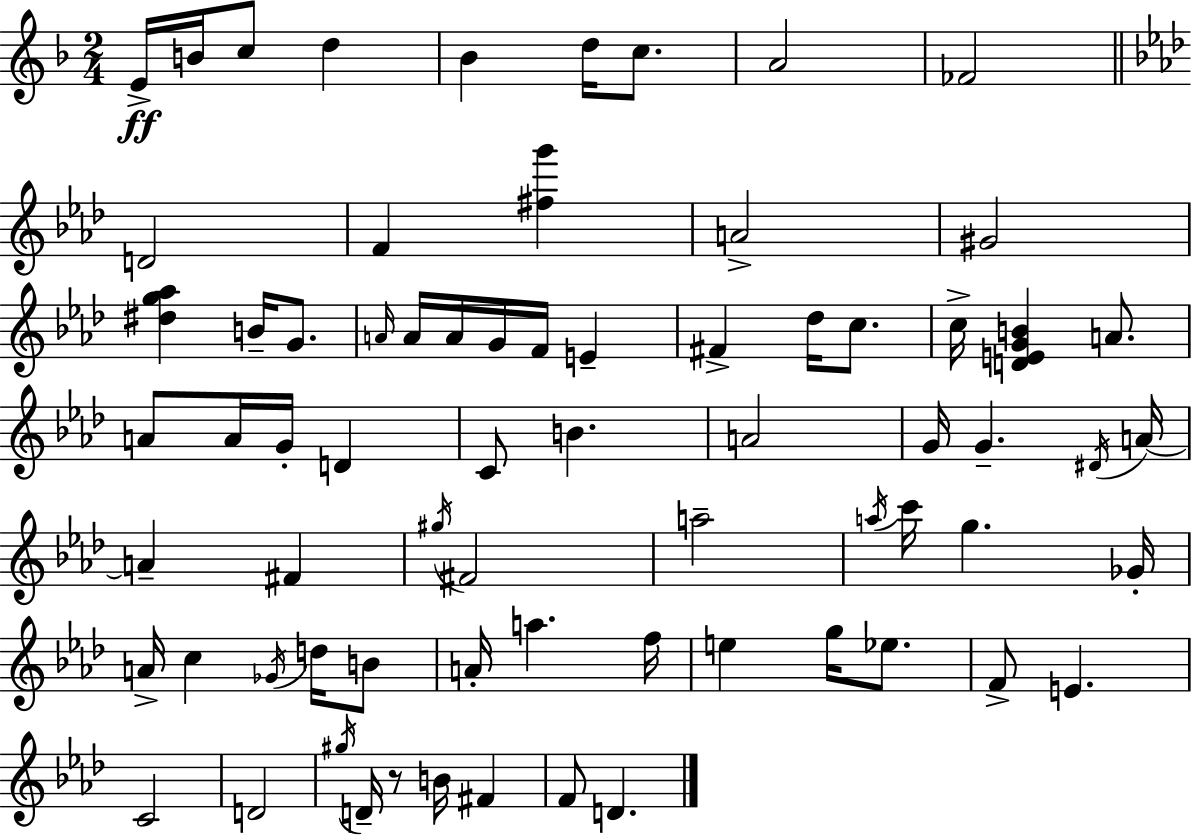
E4/s B4/s C5/e D5/q Bb4/q D5/s C5/e. A4/h Fb4/h D4/h F4/q [F#5,G6]/q A4/h G#4/h [D#5,G5,Ab5]/q B4/s G4/e. {A4/s} A4/s A4/s G4/s F4/s E4/q F#4/q Db5/s C5/e. C5/s [D4,E4,G4,B4]/q A4/e. A4/e A4/s G4/s D4/q C4/e B4/q. A4/h G4/s G4/q. {D#4/s} A4/s A4/q F#4/q {G#5/s} F#4/h A5/h {A5/s} C6/s G5/q. Gb4/s A4/s C5/q {Gb4/s} D5/s B4/e A4/s A5/q. F5/s E5/q G5/s Eb5/e. F4/e E4/q. C4/h D4/h {G#5/s} D4/s R/e B4/s F#4/q F4/e D4/q.